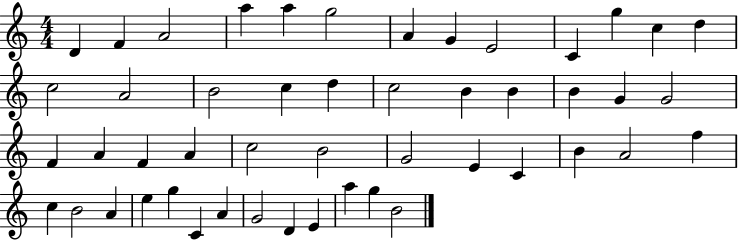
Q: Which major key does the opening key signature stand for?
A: C major